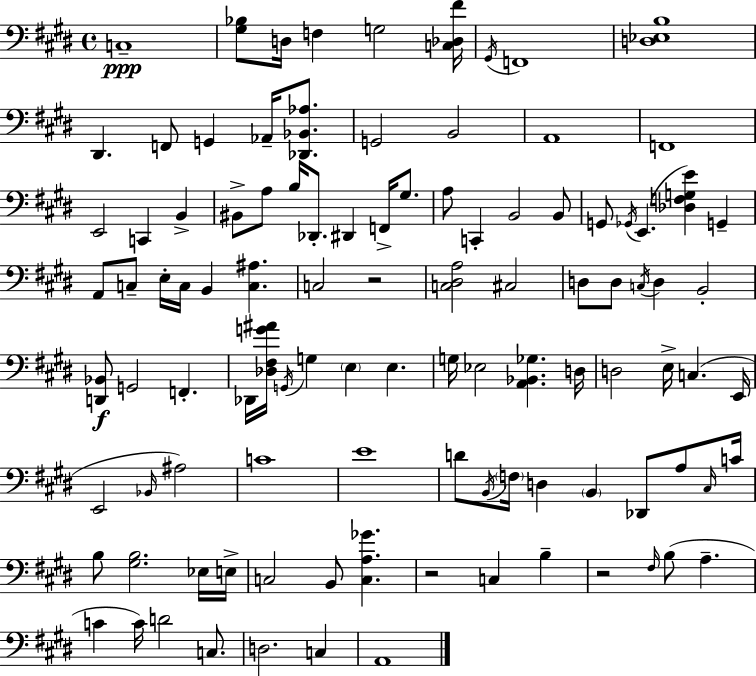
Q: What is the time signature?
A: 4/4